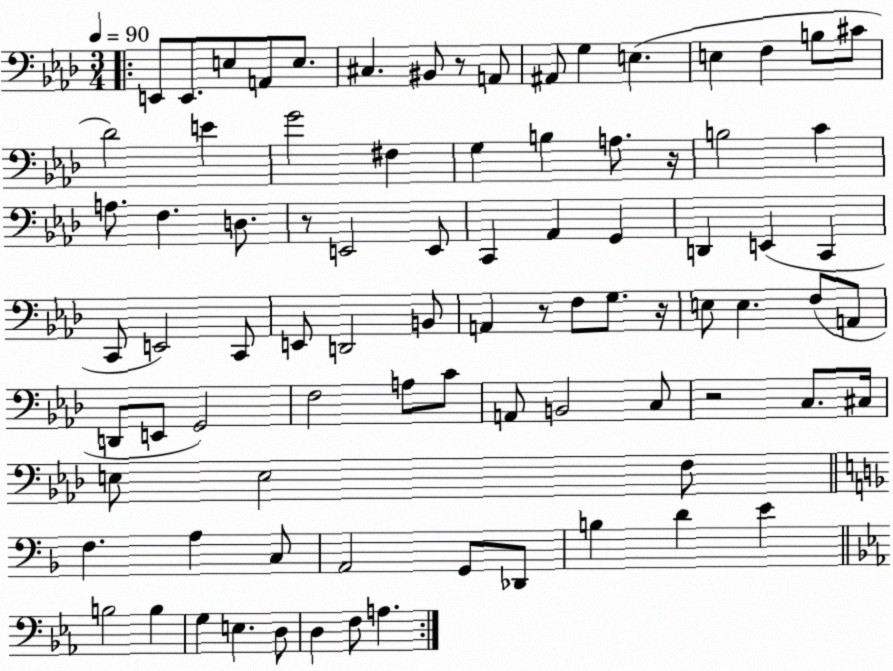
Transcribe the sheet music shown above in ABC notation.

X:1
T:
M:3/4
L:1/8
Q:1/4=90
K:Ab clef=bass
|: =E,, =E,,3/2 =E, =A,, =E,3/2 | ^C,3 ^B,, z =A,, | ^A,, G,2 (=E,3 | =E,2 F,2 =B, ^C |
D4) =E2 | G4 ^F,2 | G,2 =B,2 =A,3/2 z/2 | =B,4 C2 |
=A,3/2 F,3 =D,3/2 | z =E,,4 =E,, | C,,2 A,,2 G,,2 | =D,,2 (=E,,2 C,,2 |
C,, =E,,4) C,, | =E,, =D,,4 =B,, | =A,,2 z F, G,3/2 z/2 | =E, =E,3 (F, =A,, |
=D,, =E,, G,,4) | F,4 =A, C | =A,, =B,,4 C, | z4 C,3/2 ^C,/2 |
=E, =E,4 F, ||
K:F clef=bass
F,3 A,2 C, | A,,4 G,, _D,, | =B,2 D2 E2 ||
K:Eb clef=bass
=B,4 =B,2 | G,2 =E,3 D, | D,2 F, =A,3 :|